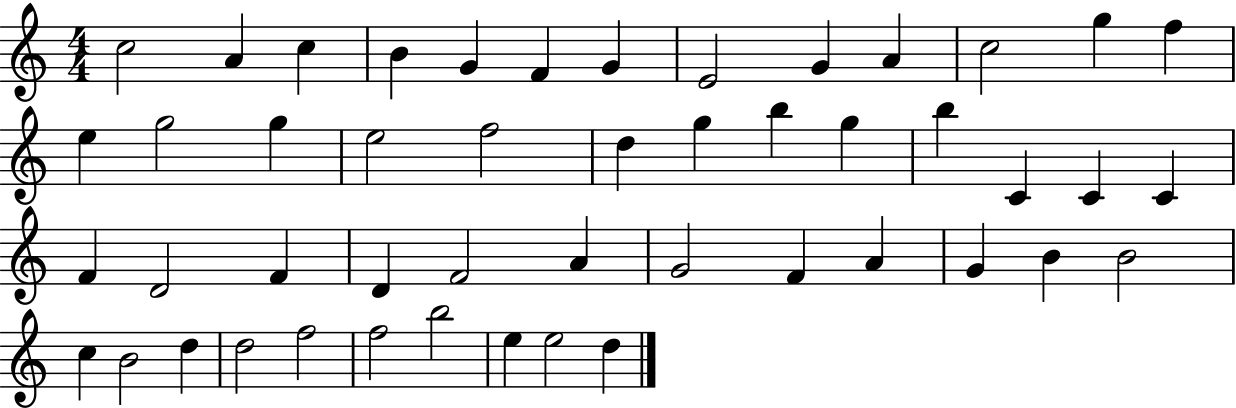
{
  \clef treble
  \numericTimeSignature
  \time 4/4
  \key c \major
  c''2 a'4 c''4 | b'4 g'4 f'4 g'4 | e'2 g'4 a'4 | c''2 g''4 f''4 | \break e''4 g''2 g''4 | e''2 f''2 | d''4 g''4 b''4 g''4 | b''4 c'4 c'4 c'4 | \break f'4 d'2 f'4 | d'4 f'2 a'4 | g'2 f'4 a'4 | g'4 b'4 b'2 | \break c''4 b'2 d''4 | d''2 f''2 | f''2 b''2 | e''4 e''2 d''4 | \break \bar "|."
}